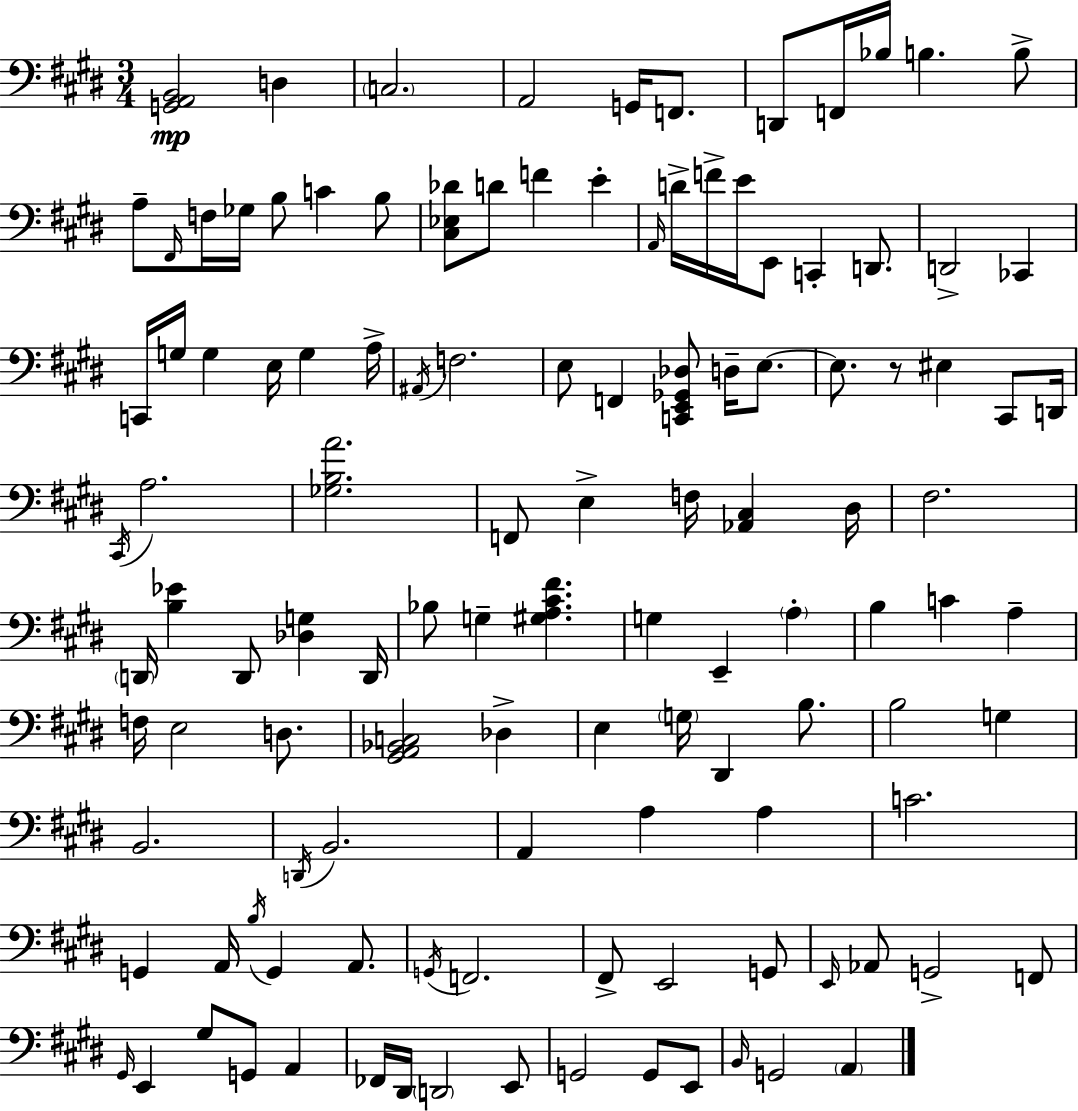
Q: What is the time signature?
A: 3/4